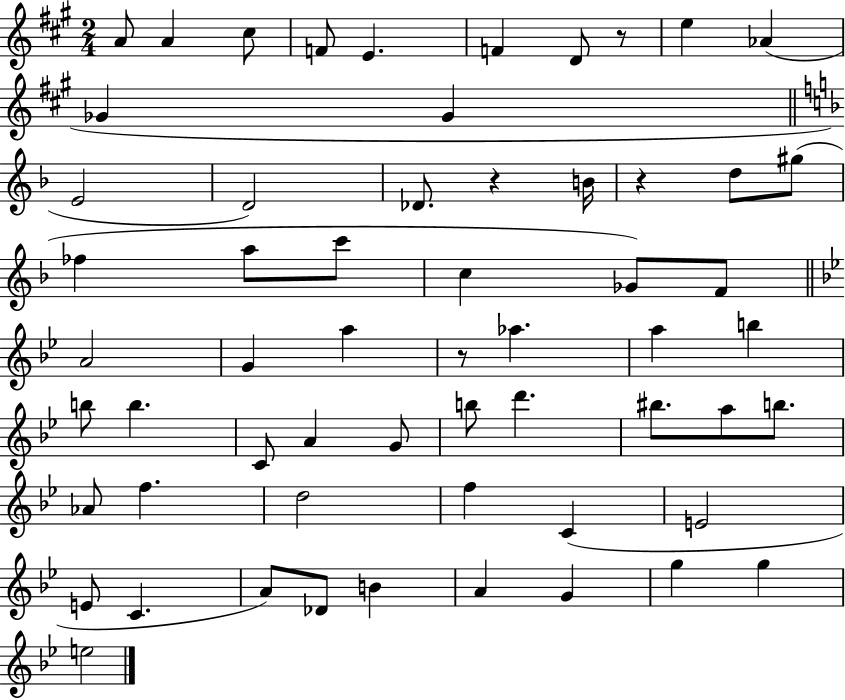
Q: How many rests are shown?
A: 4